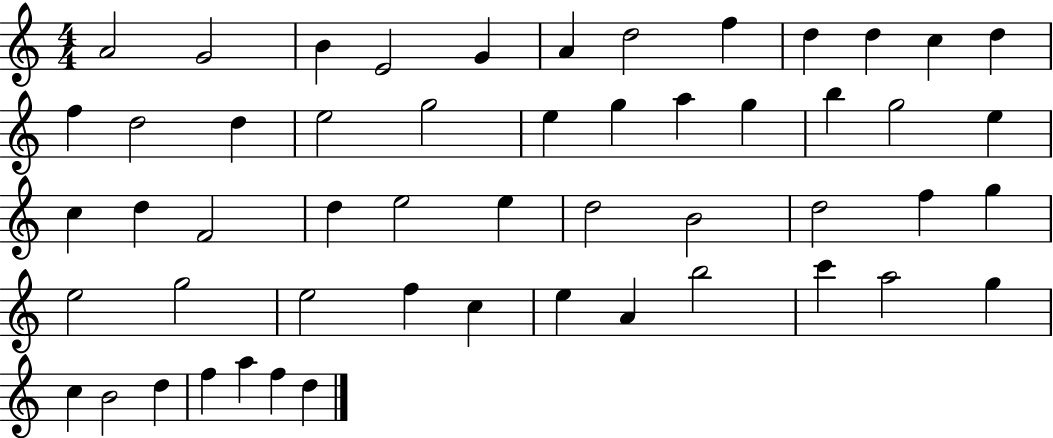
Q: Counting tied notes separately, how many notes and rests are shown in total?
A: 53